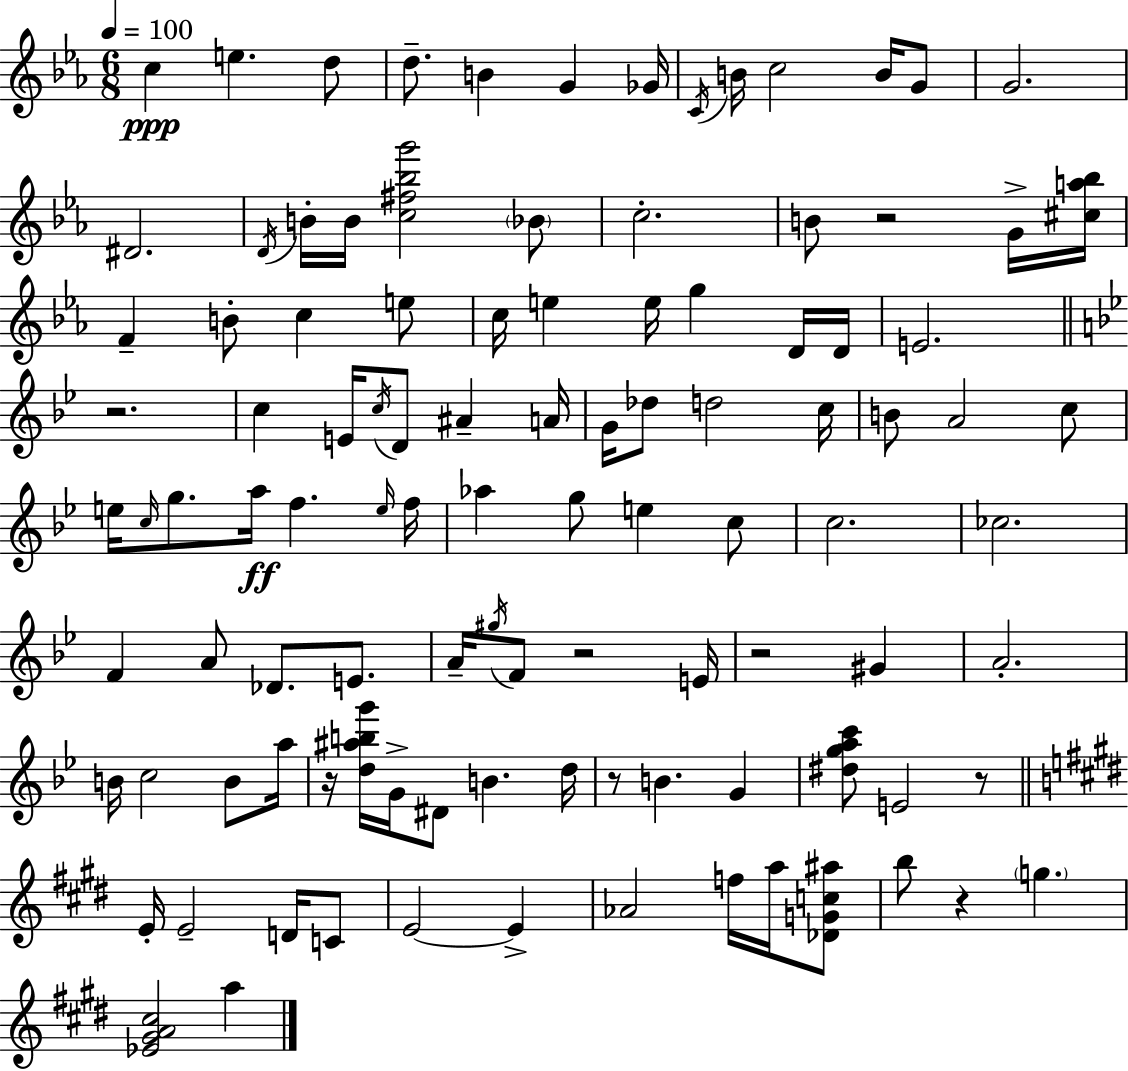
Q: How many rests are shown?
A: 8